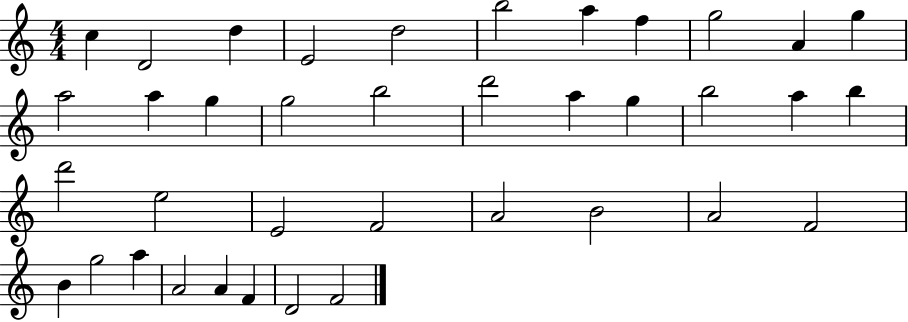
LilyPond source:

{
  \clef treble
  \numericTimeSignature
  \time 4/4
  \key c \major
  c''4 d'2 d''4 | e'2 d''2 | b''2 a''4 f''4 | g''2 a'4 g''4 | \break a''2 a''4 g''4 | g''2 b''2 | d'''2 a''4 g''4 | b''2 a''4 b''4 | \break d'''2 e''2 | e'2 f'2 | a'2 b'2 | a'2 f'2 | \break b'4 g''2 a''4 | a'2 a'4 f'4 | d'2 f'2 | \bar "|."
}